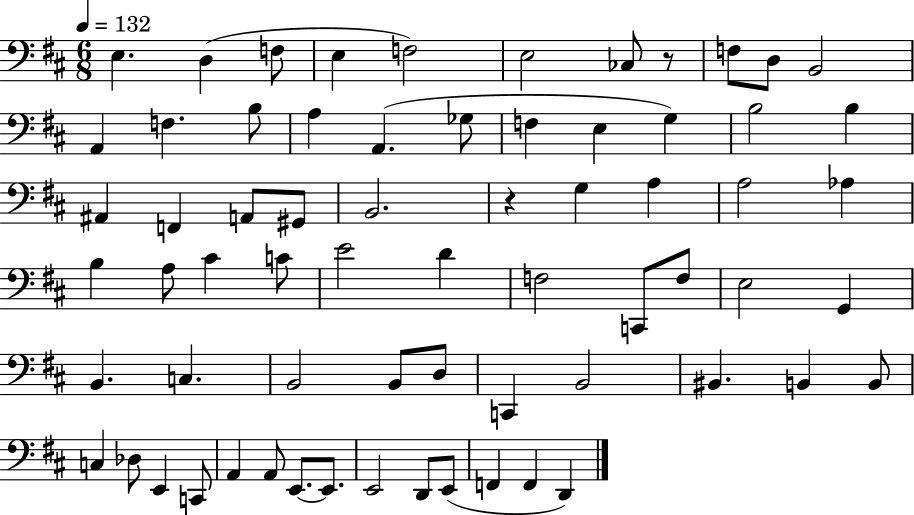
E3/q. D3/q F3/e E3/q F3/h E3/h Cb3/e R/e F3/e D3/e B2/h A2/q F3/q. B3/e A3/q A2/q. Gb3/e F3/q E3/q G3/q B3/h B3/q A#2/q F2/q A2/e G#2/e B2/h. R/q G3/q A3/q A3/h Ab3/q B3/q A3/e C#4/q C4/e E4/h D4/q F3/h C2/e F3/e E3/h G2/q B2/q. C3/q. B2/h B2/e D3/e C2/q B2/h B#2/q. B2/q B2/e C3/q Db3/e E2/q C2/e A2/q A2/e E2/e. E2/e. E2/h D2/e E2/e F2/q F2/q D2/q